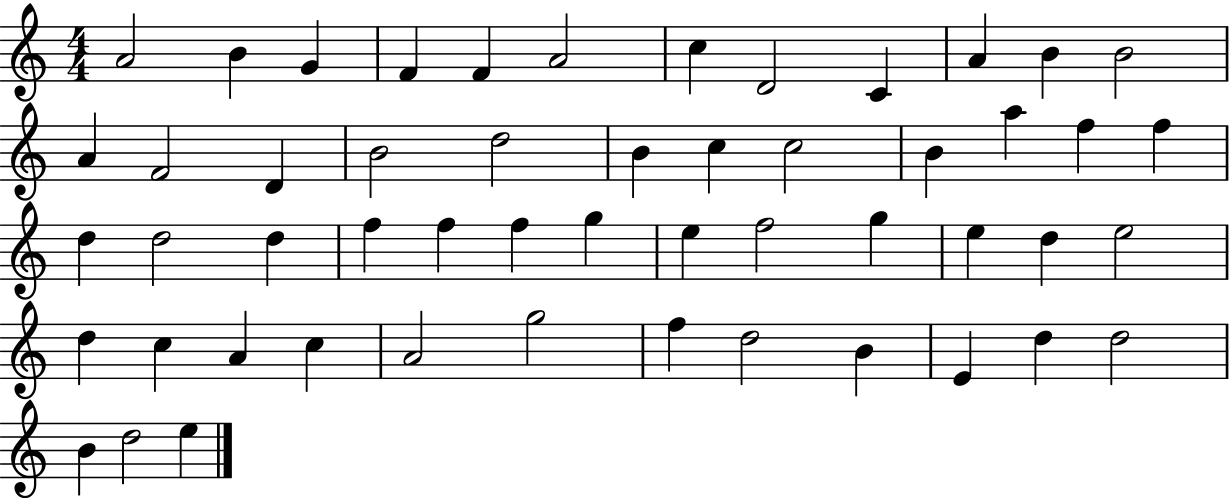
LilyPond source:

{
  \clef treble
  \numericTimeSignature
  \time 4/4
  \key c \major
  a'2 b'4 g'4 | f'4 f'4 a'2 | c''4 d'2 c'4 | a'4 b'4 b'2 | \break a'4 f'2 d'4 | b'2 d''2 | b'4 c''4 c''2 | b'4 a''4 f''4 f''4 | \break d''4 d''2 d''4 | f''4 f''4 f''4 g''4 | e''4 f''2 g''4 | e''4 d''4 e''2 | \break d''4 c''4 a'4 c''4 | a'2 g''2 | f''4 d''2 b'4 | e'4 d''4 d''2 | \break b'4 d''2 e''4 | \bar "|."
}